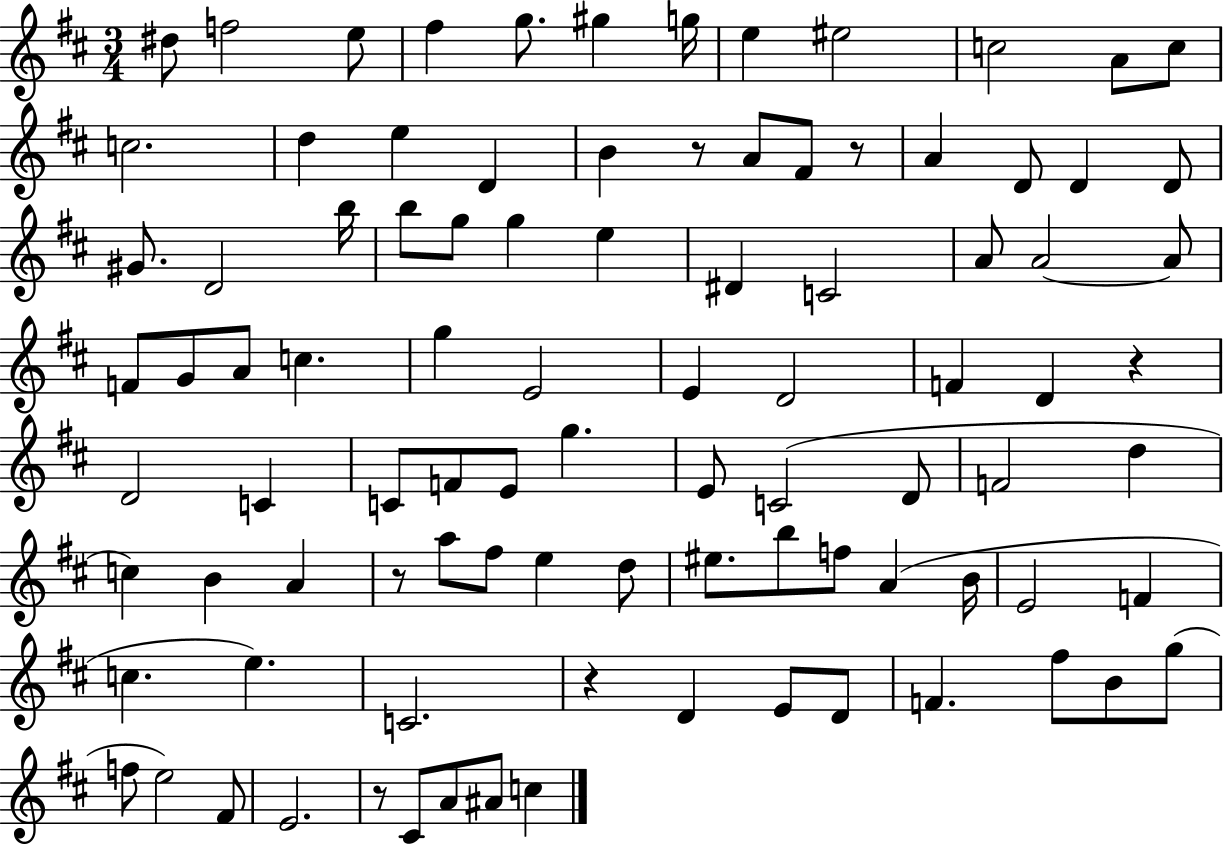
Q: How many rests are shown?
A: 6